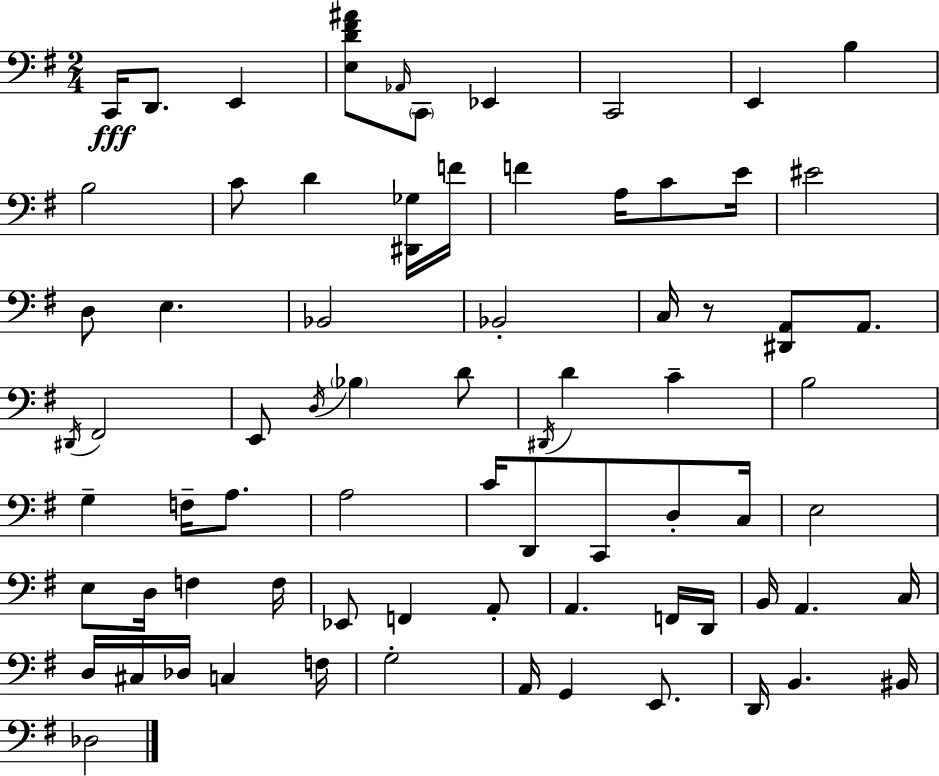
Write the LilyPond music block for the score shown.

{
  \clef bass
  \numericTimeSignature
  \time 2/4
  \key g \major
  c,16\fff d,8. e,4 | <e d' fis' ais'>8 \grace { aes,16 } \parenthesize c,8 ees,4 | c,2 | e,4 b4 | \break b2 | c'8 d'4 <dis, ges>16 f'16 | f'4 a16 c'8 e'16 | eis'2 | \break d8 e4. | bes,2 | bes,2-. | c16 r8 <dis, a,>8 a,8. | \break \acciaccatura { dis,16 } fis,2 | e,8 \acciaccatura { d16 } \parenthesize bes4 d'8 | \acciaccatura { dis,16 } d'4 c'4-- | b2 | \break g4-- f16-- a8. | a2 | c'16 d,8 c,8 d8-. c16 | e2 | \break e8 d16 f4 f16 | ees,8 f,4 a,8-. | a,4. f,16 d,16 | b,16 a,4. c16 | \break d16 cis16 des16 c4 f16 | g2-. | a,16 g,4 e,8. | d,16 b,4. bis,16 | \break des2 | \bar "|."
}